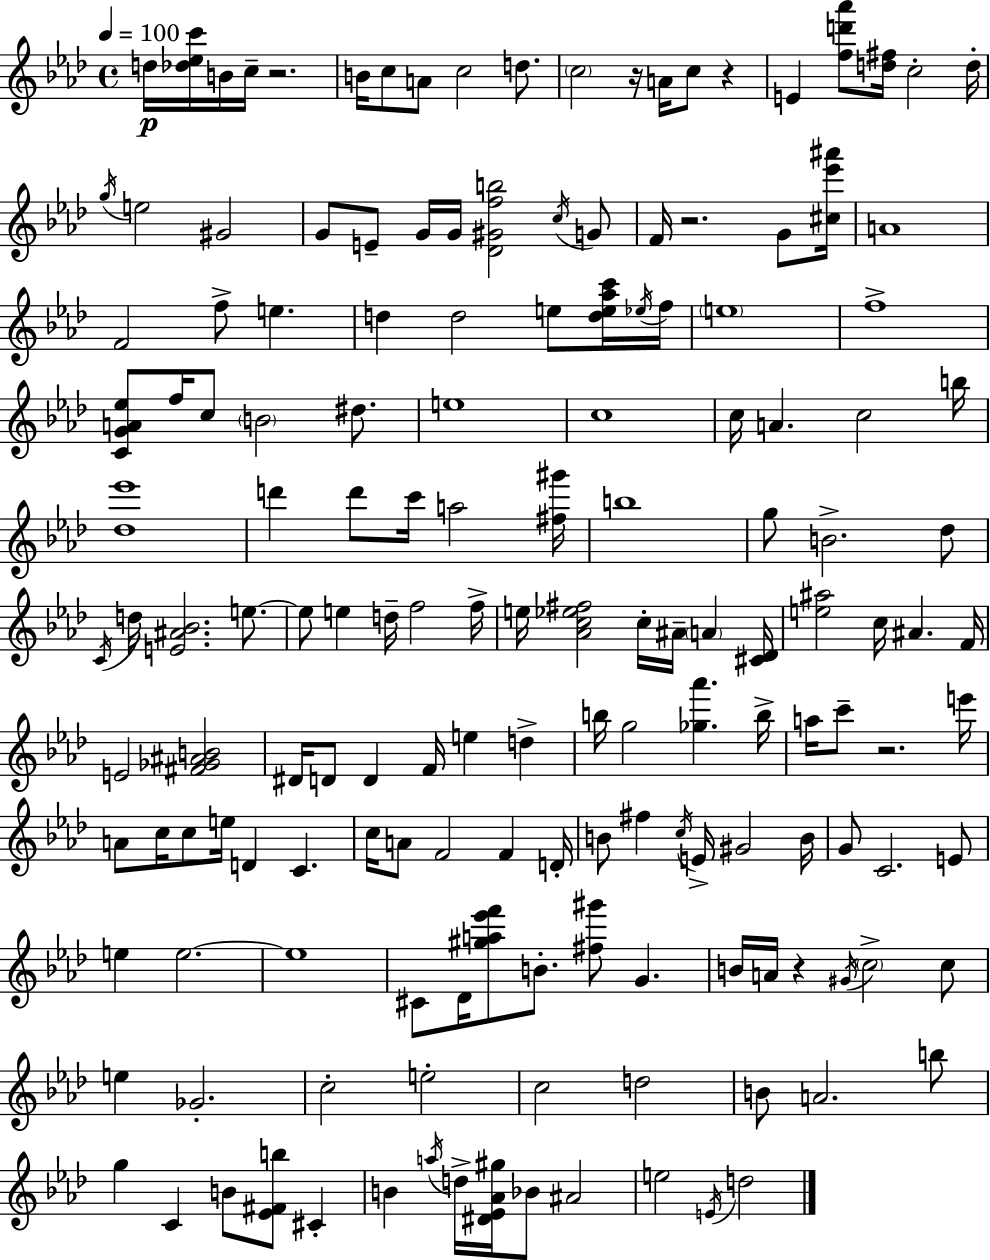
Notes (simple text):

D5/s [Db5,Eb5,C6]/s B4/s C5/s R/h. B4/s C5/e A4/e C5/h D5/e. C5/h R/s A4/s C5/e R/q E4/q [F5,D6,Ab6]/e [D5,F#5]/s C5/h D5/s {G5/s} E5/h G#4/h G4/e E4/e G4/s G4/s [Db4,G#4,F5,B5]/h {C5/s} G4/e F4/s R/h. G4/e [C#5,Eb6,A#6]/s A4/w F4/h F5/e E5/q. D5/q D5/h E5/e [D5,E5,Ab5,C6]/s {Eb5/s} F5/s E5/w F5/w [C4,G4,A4,Eb5]/e F5/s C5/e B4/h D#5/e. E5/w C5/w C5/s A4/q. C5/h B5/s [Db5,Eb6]/w D6/q D6/e C6/s A5/h [F#5,G#6]/s B5/w G5/e B4/h. Db5/e {C4/s} D5/s [E4,A#4,Bb4]/h. E5/e. E5/e E5/q D5/s F5/h F5/s E5/s [Ab4,C5,Eb5,F#5]/h C5/s A#4/s A4/q [C#4,Db4]/s [E5,A#5]/h C5/s A#4/q. F4/s E4/h [F#4,Gb4,A#4,B4]/h D#4/s D4/e D4/q F4/s E5/q D5/q B5/s G5/h [Gb5,Ab6]/q. B5/s A5/s C6/e R/h. E6/s A4/e C5/s C5/e E5/s D4/q C4/q. C5/s A4/e F4/h F4/q D4/s B4/e F#5/q {C5/s} E4/s G#4/h B4/s G4/e C4/h. E4/e E5/q E5/h. E5/w C#4/e Db4/s [G#5,A5,Eb6,F6]/e B4/e. [F#5,G#6]/e G4/q. B4/s A4/s R/q {G#4/s} C5/h C5/e E5/q Gb4/h. C5/h E5/h C5/h D5/h B4/e A4/h. B5/e G5/q C4/q B4/e [Eb4,F#4,B5]/e C#4/q B4/q {A5/s} D5/s [D#4,Eb4,Ab4,G#5]/s Bb4/e A#4/h E5/h {E4/s} D5/h